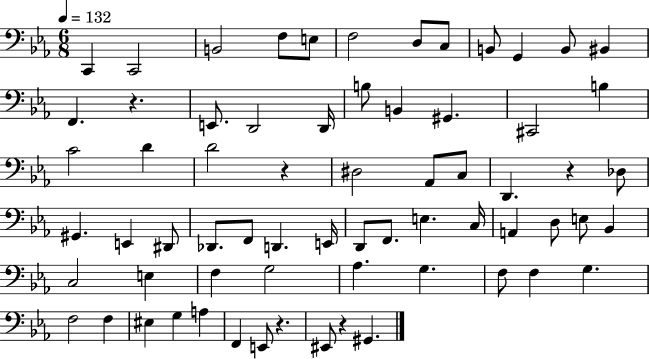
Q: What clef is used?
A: bass